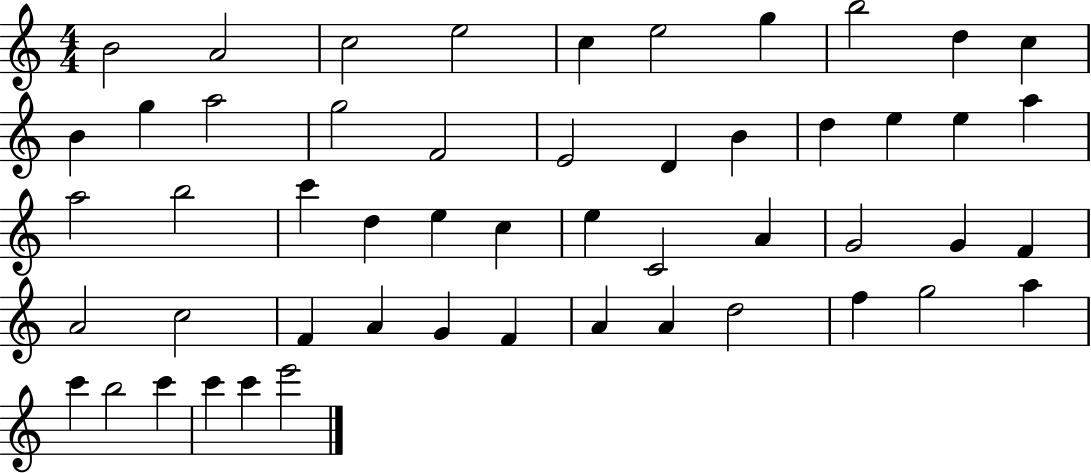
{
  \clef treble
  \numericTimeSignature
  \time 4/4
  \key c \major
  b'2 a'2 | c''2 e''2 | c''4 e''2 g''4 | b''2 d''4 c''4 | \break b'4 g''4 a''2 | g''2 f'2 | e'2 d'4 b'4 | d''4 e''4 e''4 a''4 | \break a''2 b''2 | c'''4 d''4 e''4 c''4 | e''4 c'2 a'4 | g'2 g'4 f'4 | \break a'2 c''2 | f'4 a'4 g'4 f'4 | a'4 a'4 d''2 | f''4 g''2 a''4 | \break c'''4 b''2 c'''4 | c'''4 c'''4 e'''2 | \bar "|."
}